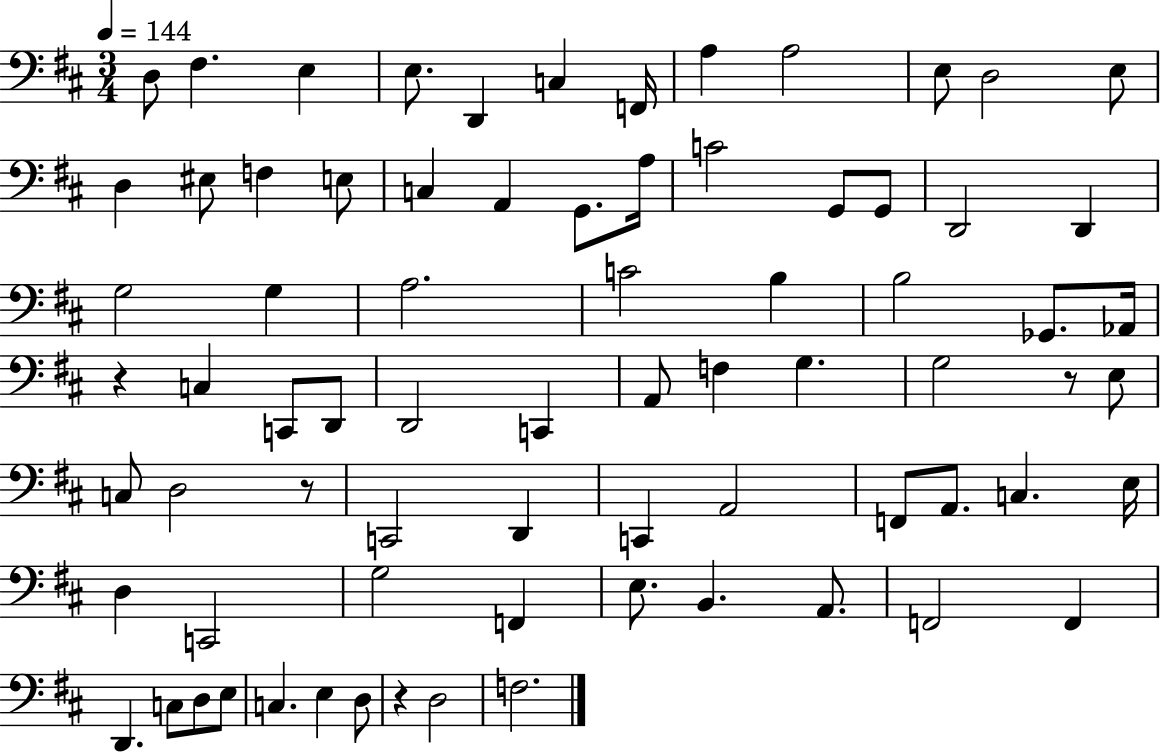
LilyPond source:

{
  \clef bass
  \numericTimeSignature
  \time 3/4
  \key d \major
  \tempo 4 = 144
  d8 fis4. e4 | e8. d,4 c4 f,16 | a4 a2 | e8 d2 e8 | \break d4 eis8 f4 e8 | c4 a,4 g,8. a16 | c'2 g,8 g,8 | d,2 d,4 | \break g2 g4 | a2. | c'2 b4 | b2 ges,8. aes,16 | \break r4 c4 c,8 d,8 | d,2 c,4 | a,8 f4 g4. | g2 r8 e8 | \break c8 d2 r8 | c,2 d,4 | c,4 a,2 | f,8 a,8. c4. e16 | \break d4 c,2 | g2 f,4 | e8. b,4. a,8. | f,2 f,4 | \break d,4. c8 d8 e8 | c4. e4 d8 | r4 d2 | f2. | \break \bar "|."
}